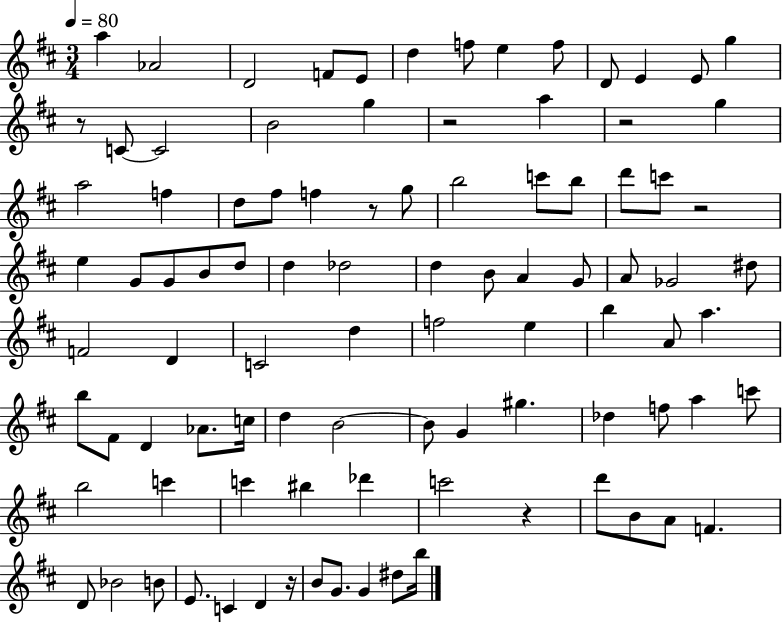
{
  \clef treble
  \numericTimeSignature
  \time 3/4
  \key d \major
  \tempo 4 = 80
  a''4 aes'2 | d'2 f'8 e'8 | d''4 f''8 e''4 f''8 | d'8 e'4 e'8 g''4 | \break r8 c'8~ c'2 | b'2 g''4 | r2 a''4 | r2 g''4 | \break a''2 f''4 | d''8 fis''8 f''4 r8 g''8 | b''2 c'''8 b''8 | d'''8 c'''8 r2 | \break e''4 g'8 g'8 b'8 d''8 | d''4 des''2 | d''4 b'8 a'4 g'8 | a'8 ges'2 dis''8 | \break f'2 d'4 | c'2 d''4 | f''2 e''4 | b''4 a'8 a''4. | \break b''8 fis'8 d'4 aes'8. c''16 | d''4 b'2~ | b'8 g'4 gis''4. | des''4 f''8 a''4 c'''8 | \break b''2 c'''4 | c'''4 bis''4 des'''4 | c'''2 r4 | d'''8 b'8 a'8 f'4. | \break d'8 bes'2 b'8 | e'8. c'4 d'4 r16 | b'8 g'8. g'4 dis''8 b''16 | \bar "|."
}